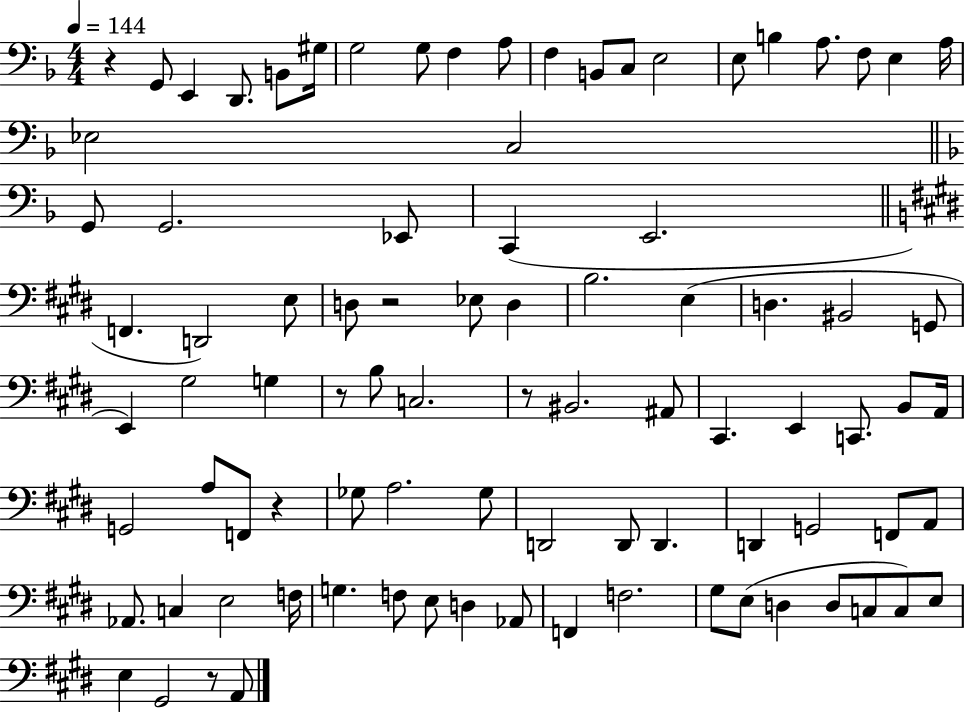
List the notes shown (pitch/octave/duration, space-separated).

R/q G2/e E2/q D2/e. B2/e G#3/s G3/h G3/e F3/q A3/e F3/q B2/e C3/e E3/h E3/e B3/q A3/e. F3/e E3/q A3/s Eb3/h C3/h G2/e G2/h. Eb2/e C2/q E2/h. F2/q. D2/h E3/e D3/e R/h Eb3/e D3/q B3/h. E3/q D3/q. B#2/h G2/e E2/q G#3/h G3/q R/e B3/e C3/h. R/e B#2/h. A#2/e C#2/q. E2/q C2/e. B2/e A2/s G2/h A3/e F2/e R/q Gb3/e A3/h. Gb3/e D2/h D2/e D2/q. D2/q G2/h F2/e A2/e Ab2/e. C3/q E3/h F3/s G3/q. F3/e E3/e D3/q Ab2/e F2/q F3/h. G#3/e E3/e D3/q D3/e C3/e C3/e E3/e E3/q G#2/h R/e A2/e